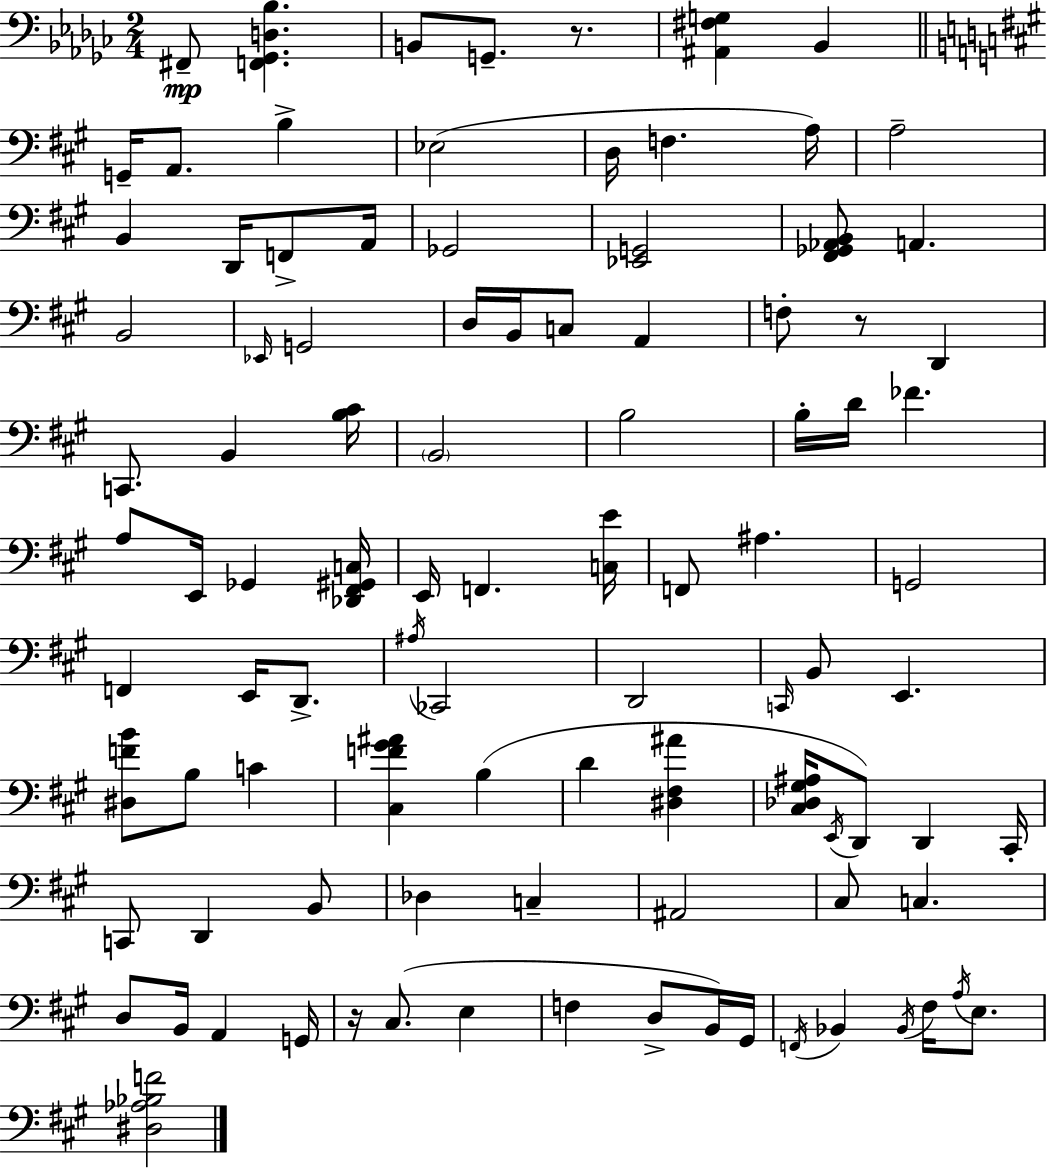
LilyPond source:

{
  \clef bass
  \numericTimeSignature
  \time 2/4
  \key ees \minor
  fis,8--\mp <f, ges, d bes>4. | b,8 g,8.-- r8. | <ais, fis g>4 bes,4 | \bar "||" \break \key a \major g,16-- a,8. b4-> | ees2( | d16 f4. a16) | a2-- | \break b,4 d,16 f,8-> a,16 | ges,2 | <ees, g,>2 | <fis, ges, aes, b,>8 a,4. | \break b,2 | \grace { ees,16 } g,2 | d16 b,16 c8 a,4 | f8-. r8 d,4 | \break c,8. b,4 <b cis'>16 | \parenthesize b,2 | b2 | b16-. d'16 fes'4. | \break a8 e,16 ges,4 <des, fis, gis, c>16 | e,16 f,4. <c e'>16 | f,8 ais4. | g,2 | \break f,4 e,16 d,8.-> | \acciaccatura { ais16 } ces,2 | d,2 | \grace { c,16 } b,8 e,4. | \break <dis f' b'>8 b8 c'4 | <cis f' gis' ais'>4 b4( | d'4 <dis fis ais'>4 | <cis des gis ais>16 \acciaccatura { e,16 }) d,8 d,4 cis,16-. | \break c,8 d,4 b,8 | des4 c4-- | ais,2 | cis8 c4. | \break d8 b,16 a,4 g,16 | r16 cis8.( e4 | f4 d8-> b,16) gis,16 | \acciaccatura { f,16 } bes,4 \acciaccatura { bes,16 } fis16 \acciaccatura { a16 } e8. | \break <dis aes bes f'>2 | \bar "|."
}